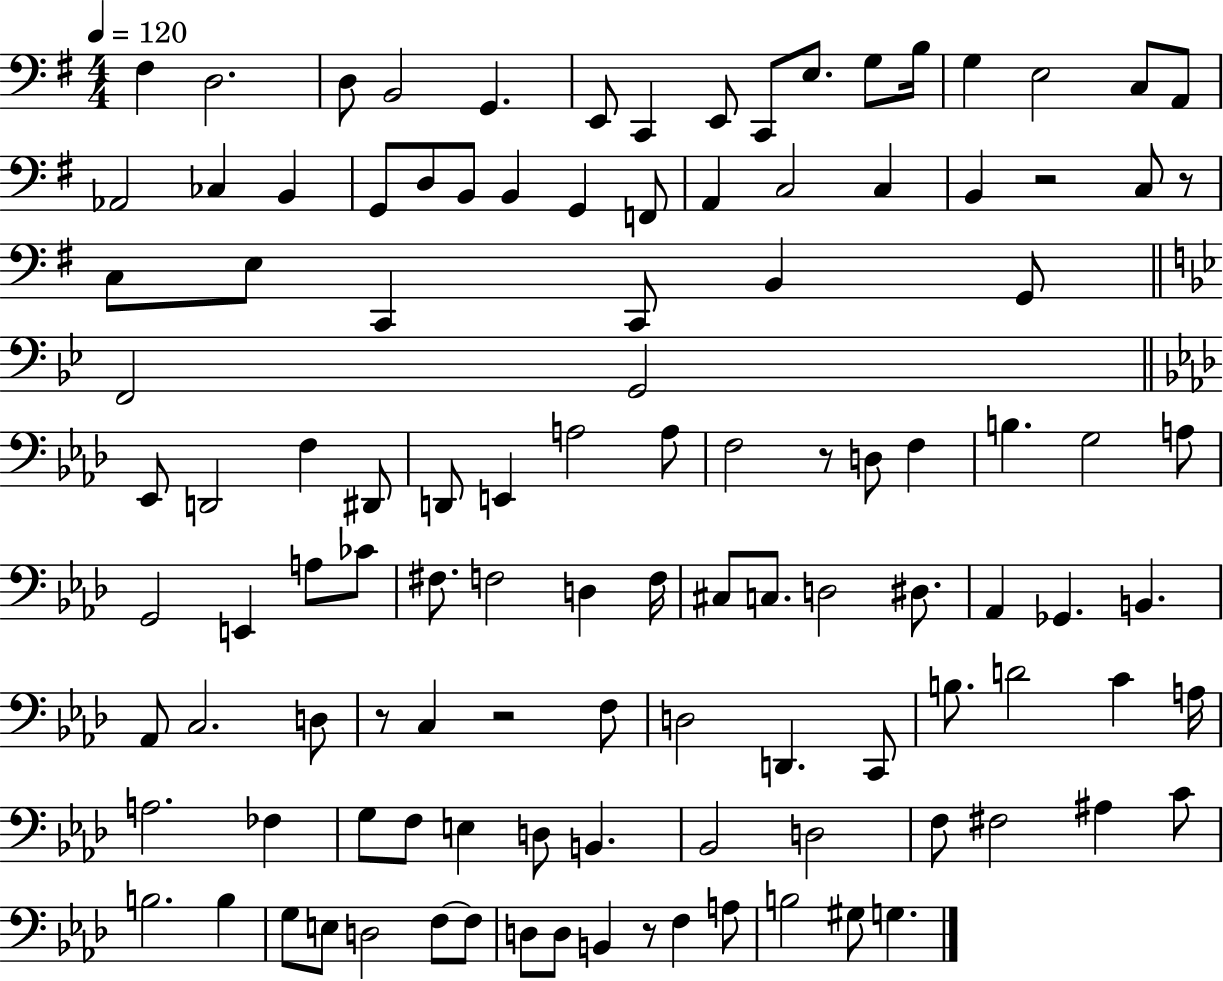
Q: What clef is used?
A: bass